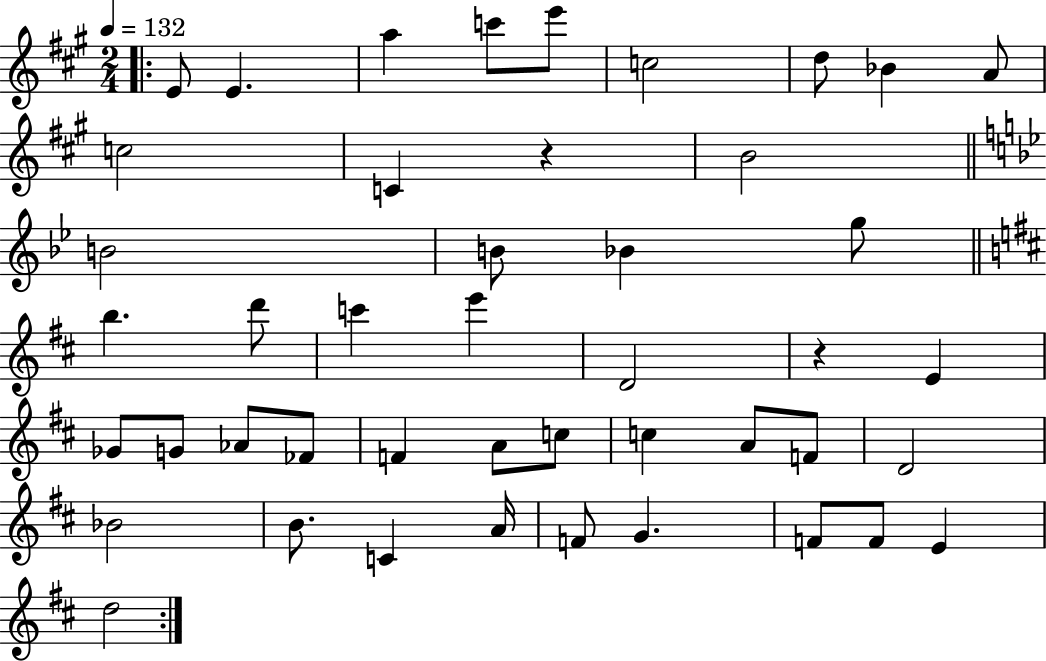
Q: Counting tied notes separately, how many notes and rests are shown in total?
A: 45